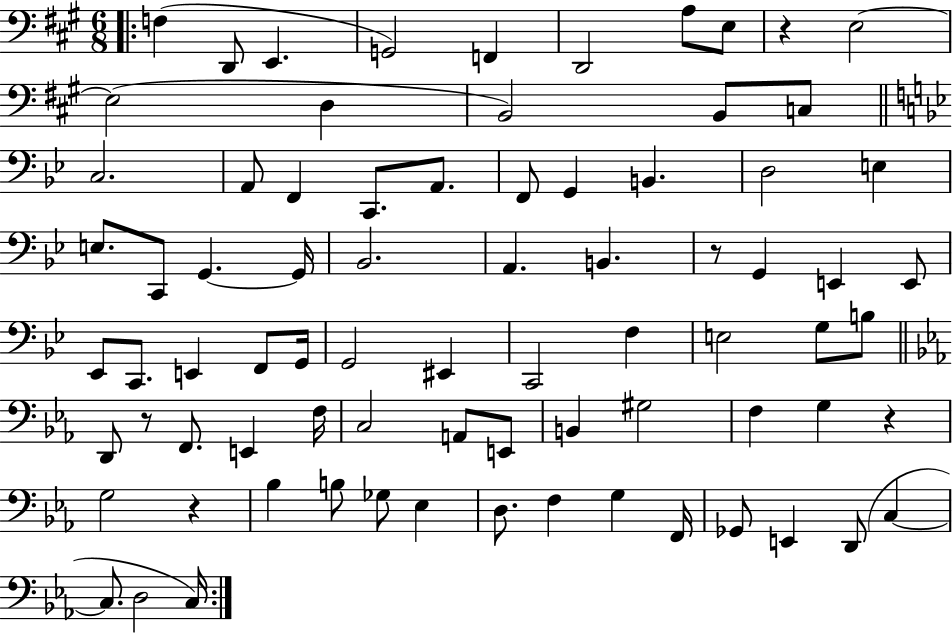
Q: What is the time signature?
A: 6/8